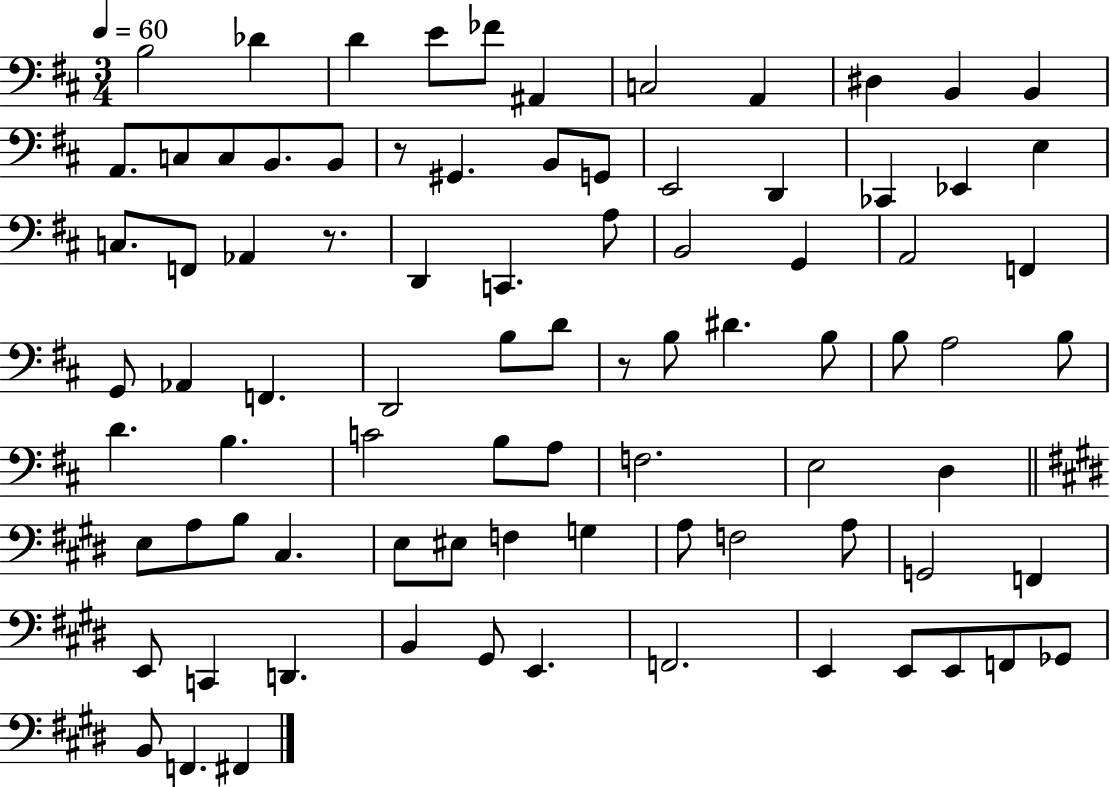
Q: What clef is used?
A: bass